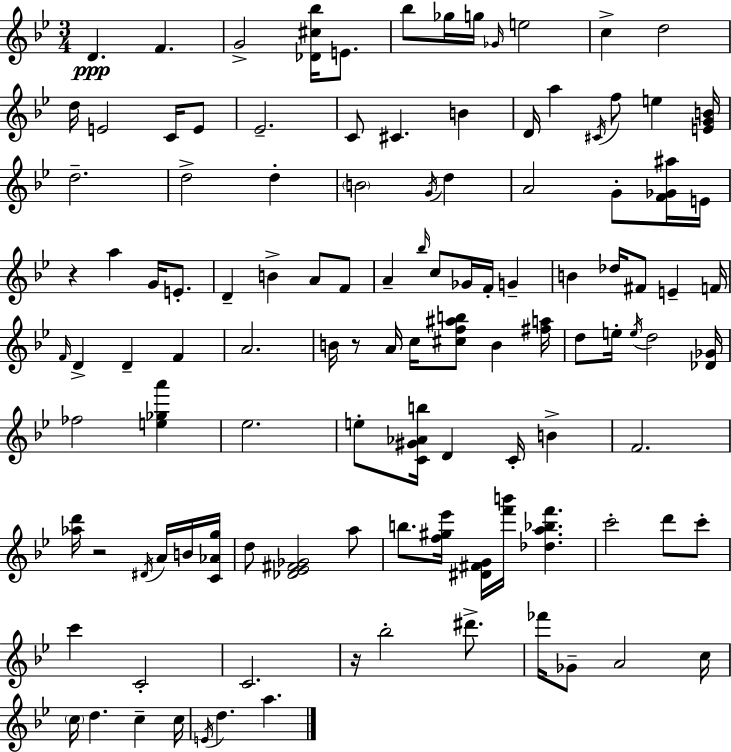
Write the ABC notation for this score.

X:1
T:
M:3/4
L:1/8
K:Bb
!ppp!D3 F3 | !accent!G4 [_D^cb]/2 =E3/2 | b _g/2 =g/2 {_G/2} =e4 | !accent!c2 d4 |
d/2 =E4 C/2 =E | !tenuto!E6 | C ^C3 =B2 | D/2 a2 {/^C/2} f =e2 [=EG=B]/2 |
!tenuto!d6 | !accent!d4 .d2 | =B4 {/G/2} d2 | A4 .G [F_G^a]/2 =E/2 |
z2 a2 G/2 .=E3/2 | !tenuto!D2 !accent!=B2 A F | !tenuto!A2 {b/2} c _G/2 .F/2 !tenuto!=G2 | =B2 _d/2 ^F !tenuto!=E2 =F/2 |
{F/2} !accent!D2 !tenuto!D2 F2 | A6 | =B/2 z A/2 c/2 [^cf^a=b] =B2 [^f=a]/2 | d .=e/2 {/=e/2} d4 [_D_G]/2 |
_f4 [=e_ga']2 | e6 | .=e [C^G_A=b]/2 D2 .C/2 !accent!=B2 | F6 |
[_ad']/2 z4 {/^D/2} =A/2 =B/2 [C_Ag]/2 | d [_DE^F_G]4 a | =b3/2 [f^ge']/2 [^D^F=G]/2 [=f'=b']/2 [_da_b=f']3 | .c'4 d' .c' |
c'2 .C4 | C6 | z/2 .b4 !accent!^d'3/2 | _f'/2 !tenuto!_G A4 c/2 |
c/2 d3 !tenuto!c2 c/2 | {/=E/2} d3 a3 |]